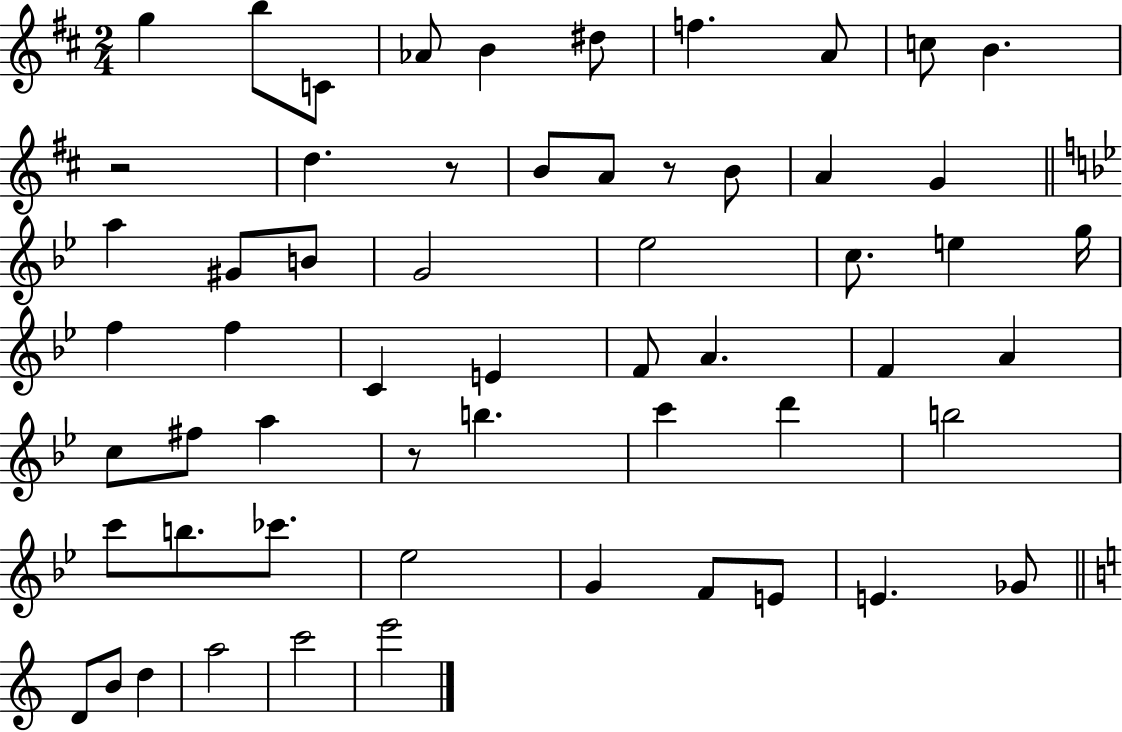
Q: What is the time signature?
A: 2/4